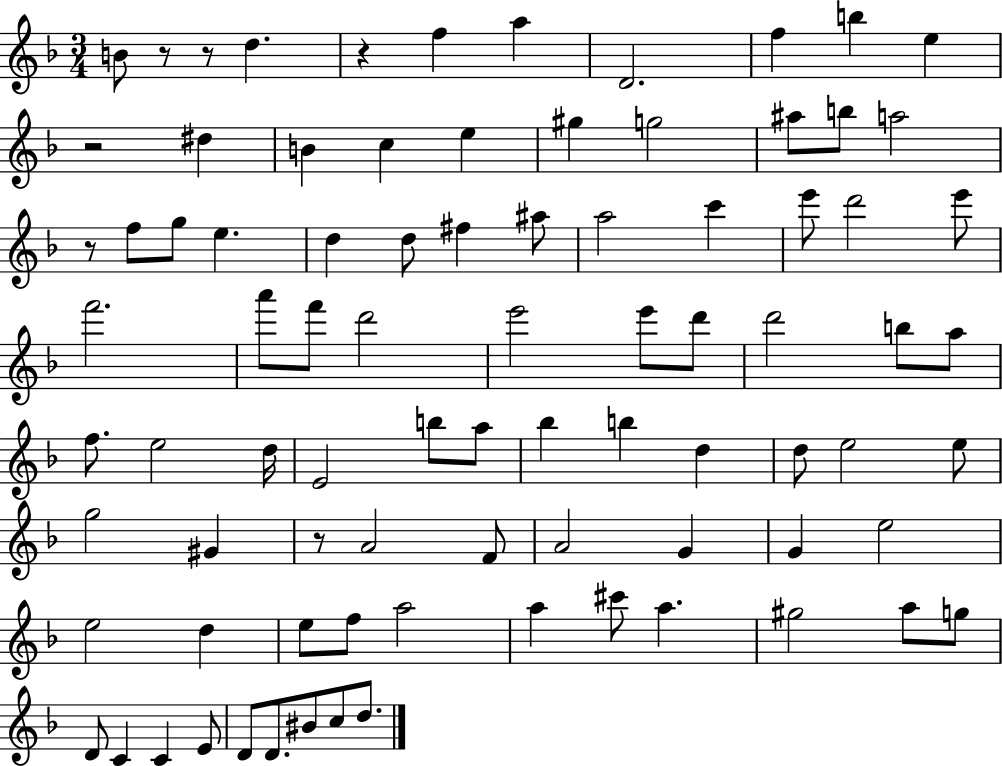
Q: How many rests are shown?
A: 6